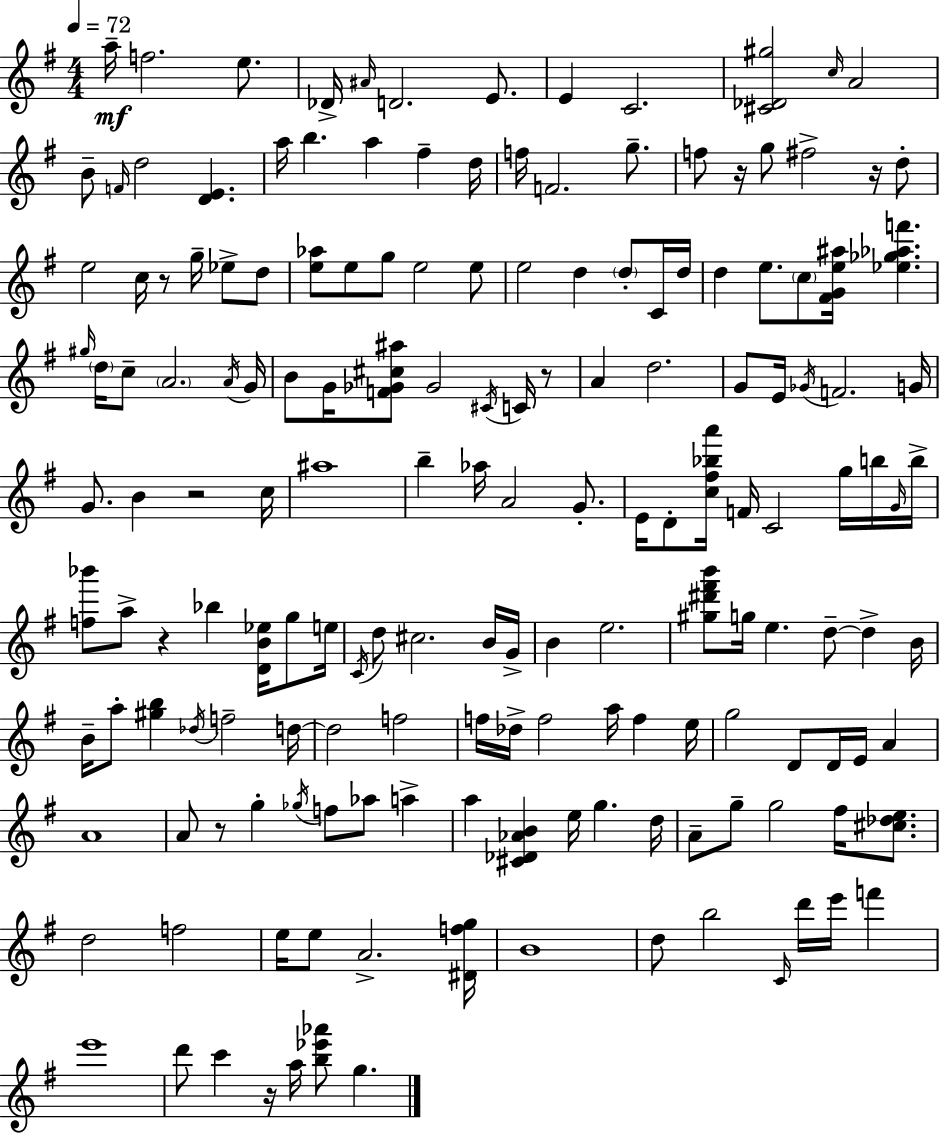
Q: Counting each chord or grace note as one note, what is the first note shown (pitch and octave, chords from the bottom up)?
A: A5